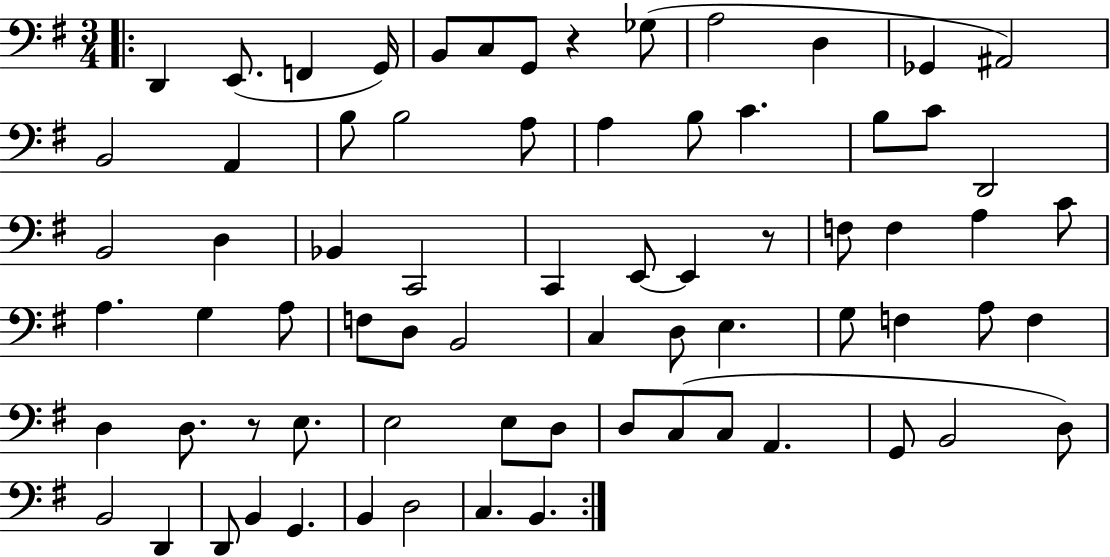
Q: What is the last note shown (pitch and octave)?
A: B2